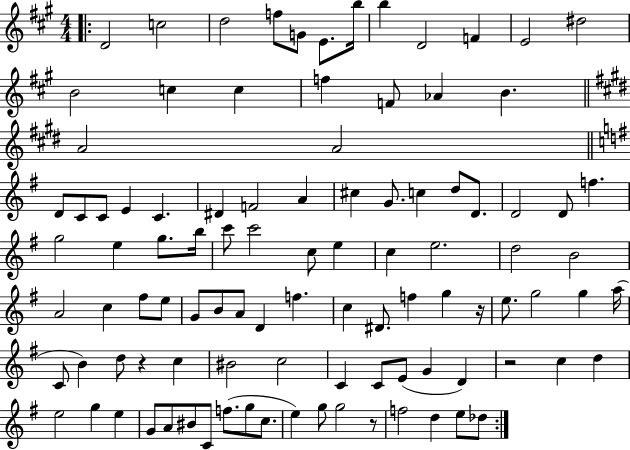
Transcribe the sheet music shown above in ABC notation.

X:1
T:
M:4/4
L:1/8
K:A
|: D4 =c4 | d4 =f =G E3/2 b/2 | b2 D4 =F2 | E4 ^d4 |
B4 =c2 =c2 | =f2 =F _A2 B3 ||
K:E
A4 A4 ||
K:Em
D C C E2 C3 | ^D2 =F4 A2 | ^c2 G3/2 =c2 d D3/2 | D4 D =f3 |
g4 e2 g3/2 b/2 | c' c'4 c e2 | c2 e6 | d4 B4 |
A4 c2 f e | G B A D2 =f3 | c2 ^D3/2 =f2 g2 z/2 | e3/2 g4 g2 (a/2 |
C B2) d z2 c2 | ^B4 c4 | C2 C (E G2 D2) | z4 c2 d2 |
e4 g2 e2 | G A ^B C (=f3/2 g c3/2 | e2) g g4 z | =f4 d2 e _d :|